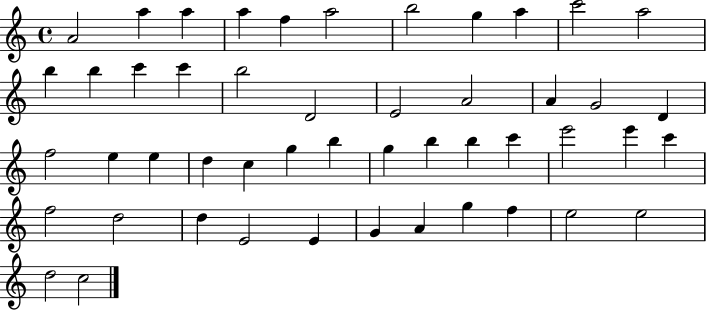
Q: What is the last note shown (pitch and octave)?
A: C5